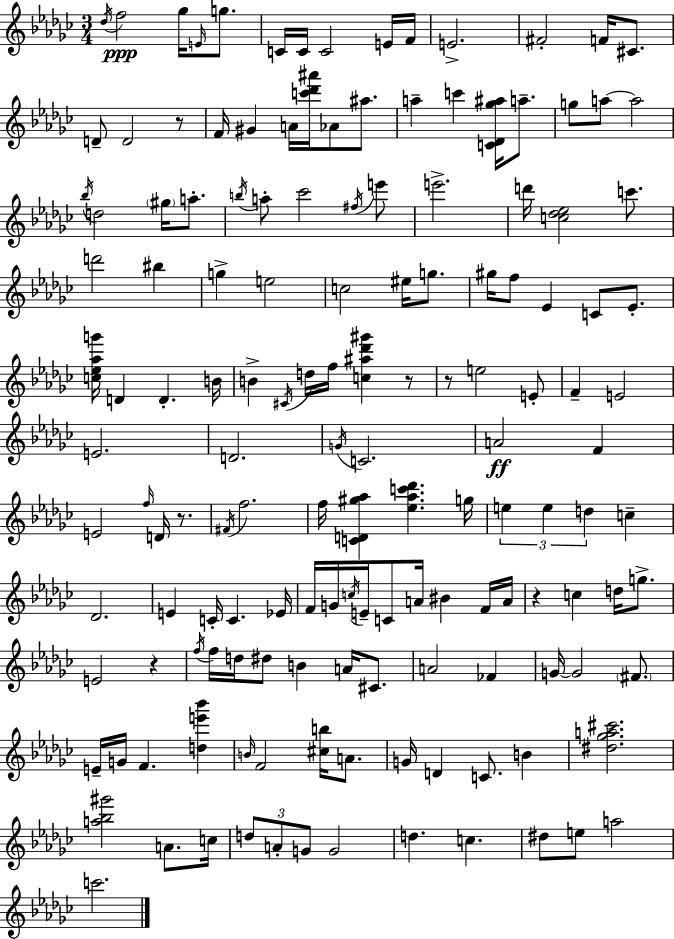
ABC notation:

X:1
T:
M:3/4
L:1/8
K:Ebm
{/d/2} !ppp!f4 g/2 {=E/2} =g3/2 | =C/2 =C/2 =C4 =E/2 F/2 | !accent!=E6 | .^F4 =F/2 ^C3/2 |
!tenuto!=D =D4 z | F/2 ^G2 =A/2 [=c'd'^a']/2 _A ^a3/2 | !tenuto!=a2 =c'2 [=CDg^a]/2 !tenuto!=a3/2 | =g =a- =a4 |
{/b/2} =d4 ^g/2 .=a3/2 | {/=b/2} .=a c'4 {/^f/2} =e' | !accent!=e'6 | =d'/2 [=c_de]4 =c'3/2 |
=d'4 ^b2 | !accent!=g2 =e4 | =c4 ^e/2 =g3/2 | ^g/2 f E2 =C .E3/2 |
[=cea=g']/2 =D2 .=D3 =B/2 | !accent!=B2 {/^C/2} =d/2 f/2 [=c^a_d'^g']2 z | z =e4 .=E | !tenuto!F2 =E4 |
=E6 | =D6 | {/=G/2} =C6 | !ff!=A4 F2 |
=E4 {f/2} =D/2 z3/2 | {/^F/2} =f6 | f/2 [=C=D^ga]2 [ea=c'_d']3 =g/2 | (3=e2 =e2 =d2 !tenuto!=c2 |
D6 | =E2 .=C/2 =C3 _E/2 | F/2 =G/2 {/=c/2} !tenuto!=E/2 =C =A/2 ^B2 F/2 =A/2 | z2 =c2 =d/2 !accent!=g3/2 |
=E4 z2 | {/f/2} f/2 =d/2 ^d =B2 =A/2 ^C3/2 | =A4 _F2 | =G/2- =G4 ^F3/2 |
!tenuto!=E/2 =G/2 F3 [=d=e'b']2 | {=B/2} F4 [^c=b]/2 =A3/2 | =G/2 =D2 =C3/2 =B2 | [^dg=a^c']6 |
[=ab^g']4 =A3/2 =c/2 | (3=d .=A =G =G4 | =d3 =c3 | ^d =e =a4 |
=c'6 |]